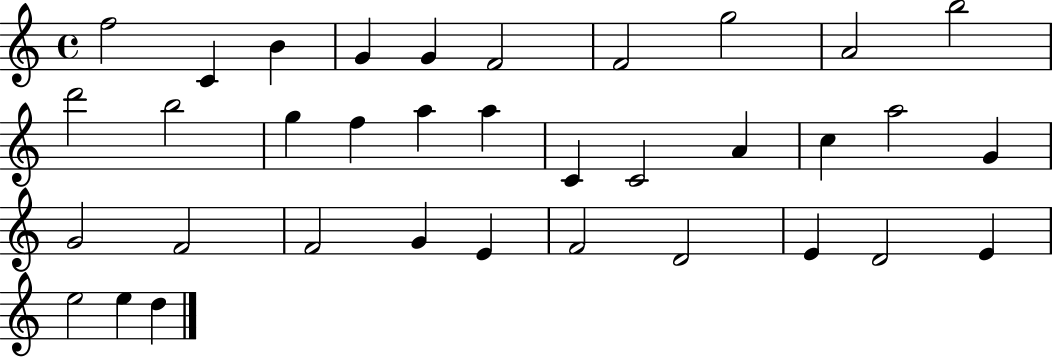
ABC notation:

X:1
T:
M:C
L:1/8
K:C
f4 C2 B2 | G2 G2 F4 | F4 g4 | A4 b4 |
d'4 b4 | g2 f2 a2 a2 | C2 C4 A2 | c2 a4 G2 |
G4 F4 | F4 G2 E2 | F4 D4 | E2 D4 E2 |
e4 e2 d2 |]